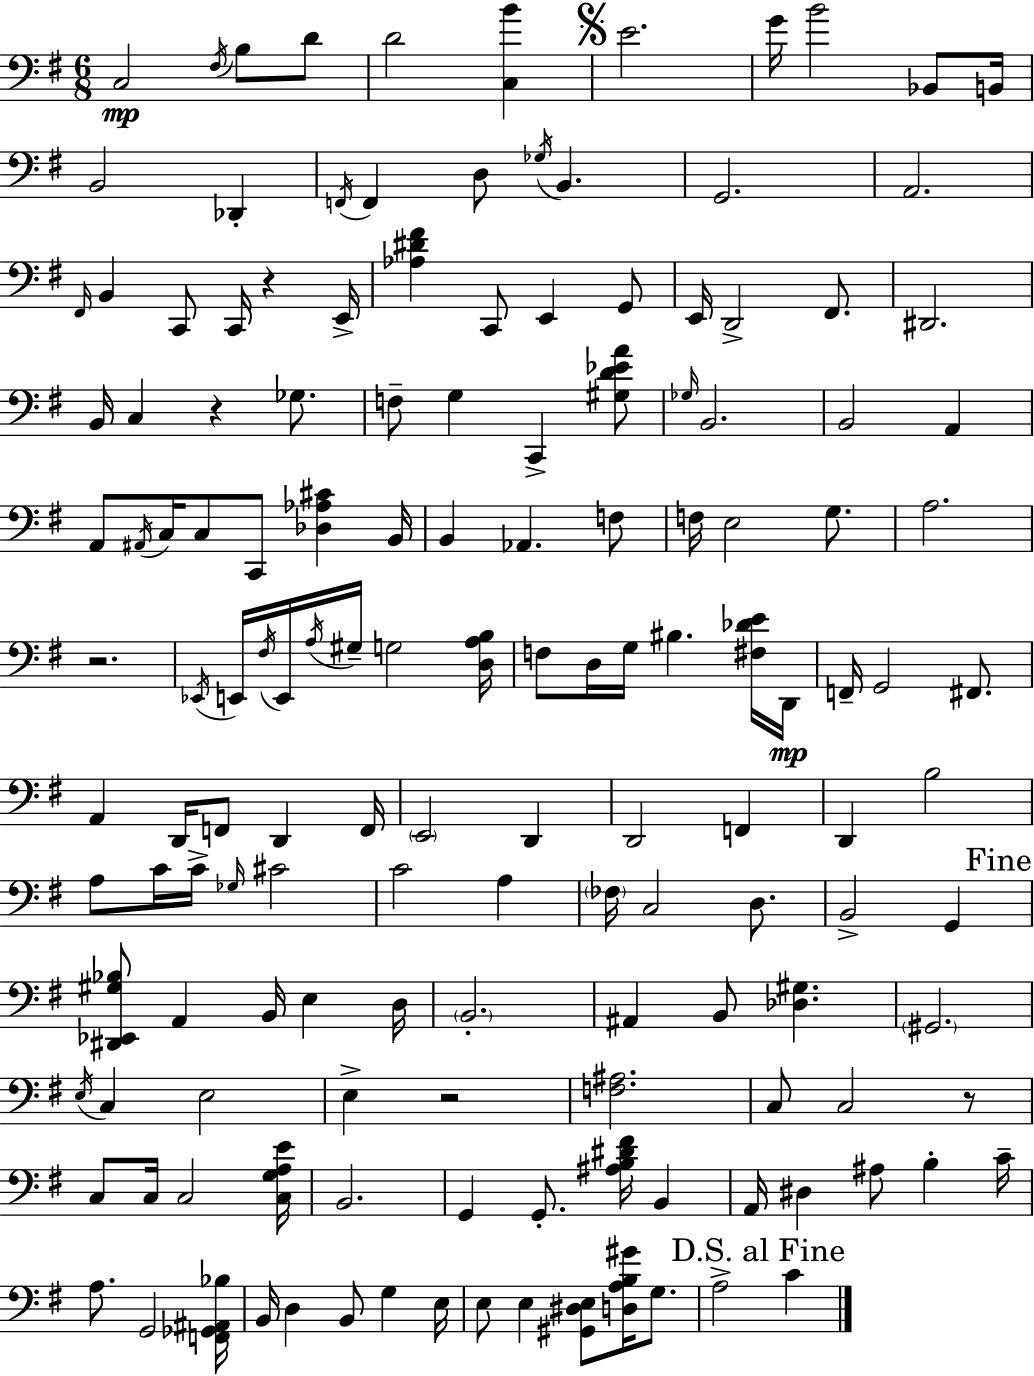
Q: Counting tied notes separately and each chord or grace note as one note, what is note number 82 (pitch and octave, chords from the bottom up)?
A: D2